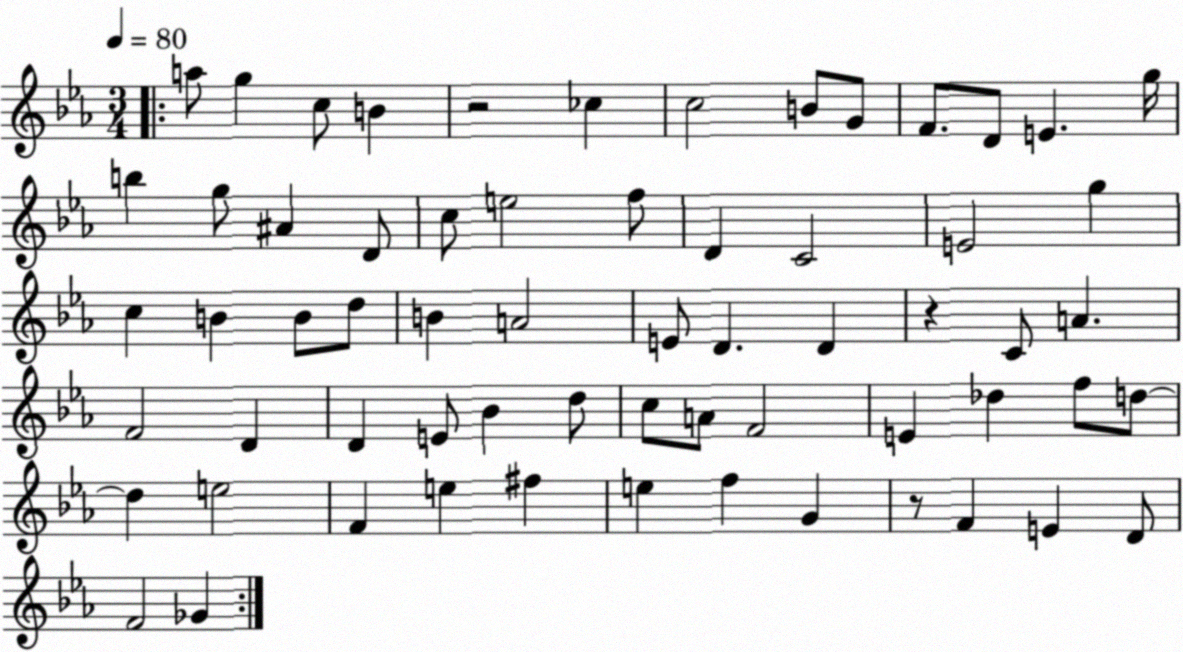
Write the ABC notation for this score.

X:1
T:
M:3/4
L:1/8
Q:1/4=80
K:Eb
|: =a g2 c =B2 | z4 _c2 | c4 =B G | F3/2 D =E3 g/2 |
=b2 g ^A2 D | c =e4 f | D2 C4 | =E4 g2 |
c2 =B2 =B d | =B2 =A4 | =E D3 D2 | z2 C =A3 |
F4 D2 | D2 =E B2 d | c =A F4 | =E2 _d2 f =d- |
d2 =e4 | F2 =e2 ^f2 | =e2 f2 G2 | z F2 =E2 D |
F4 _G2 :|